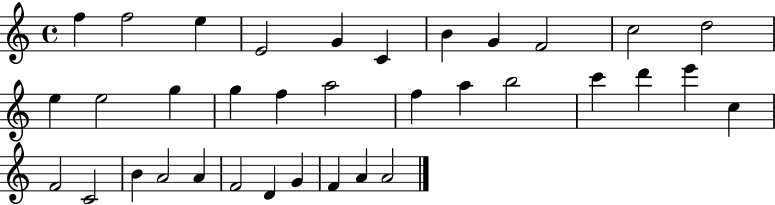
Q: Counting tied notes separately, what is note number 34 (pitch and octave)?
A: A4